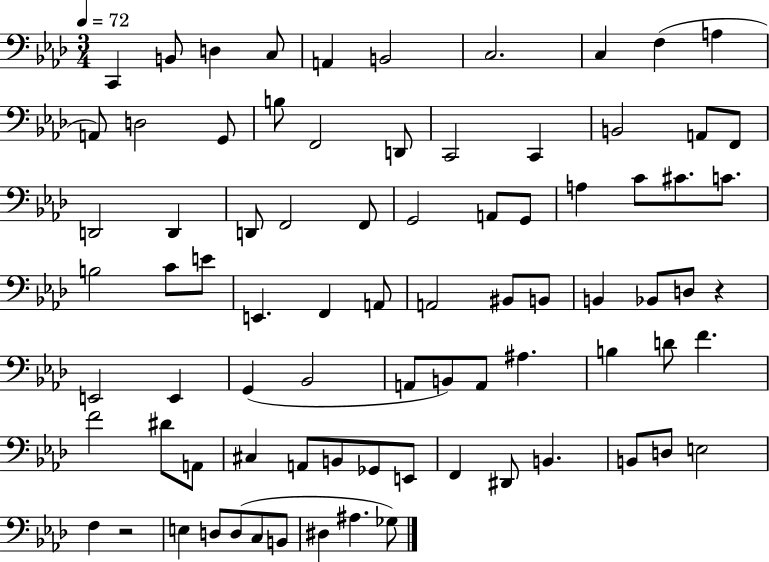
{
  \clef bass
  \numericTimeSignature
  \time 3/4
  \key aes \major
  \tempo 4 = 72
  c,4 b,8 d4 c8 | a,4 b,2 | c2. | c4 f4( a4 | \break a,8) d2 g,8 | b8 f,2 d,8 | c,2 c,4 | b,2 a,8 f,8 | \break d,2 d,4 | d,8 f,2 f,8 | g,2 a,8 g,8 | a4 c'8 cis'8. c'8. | \break b2 c'8 e'8 | e,4. f,4 a,8 | a,2 bis,8 b,8 | b,4 bes,8 d8 r4 | \break e,2 e,4 | g,4( bes,2 | a,8 b,8) a,8 ais4. | b4 d'8 f'4. | \break f'2 dis'8 a,8 | cis4 a,8 b,8 ges,8 e,8 | f,4 dis,8 b,4. | b,8 d8 e2 | \break f4 r2 | e4 d8 d8( c8 b,8 | dis4 ais4. ges8) | \bar "|."
}